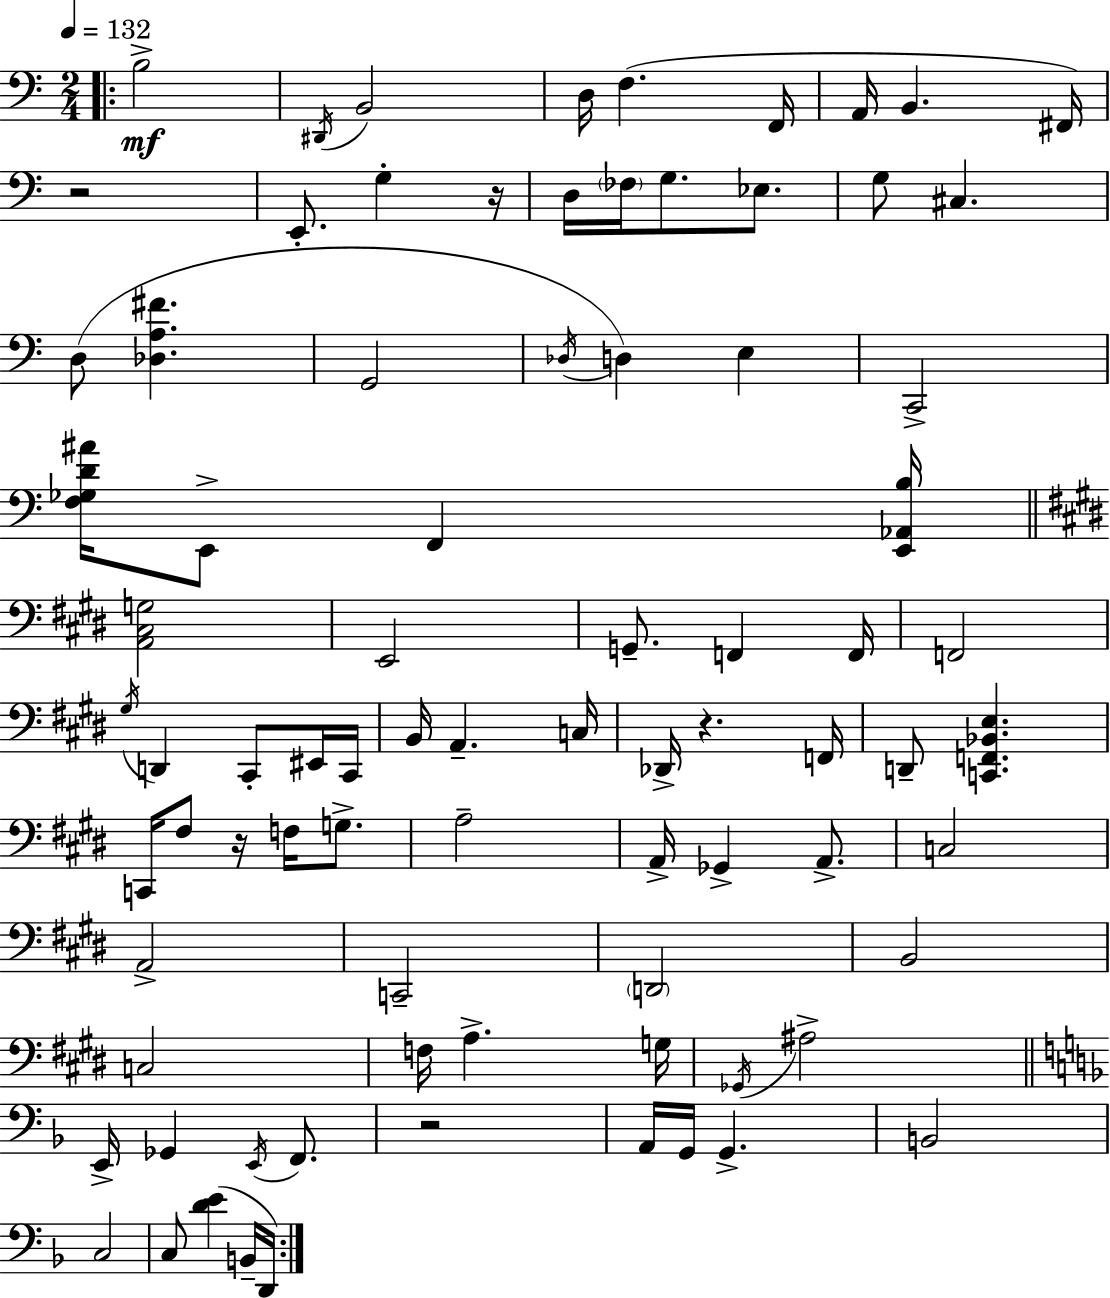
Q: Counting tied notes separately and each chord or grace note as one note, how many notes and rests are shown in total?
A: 83